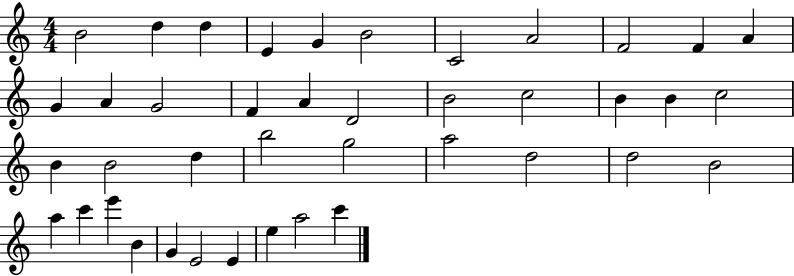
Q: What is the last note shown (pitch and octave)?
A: C6